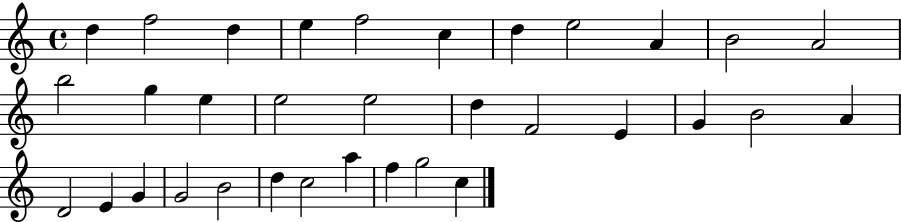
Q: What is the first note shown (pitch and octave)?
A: D5